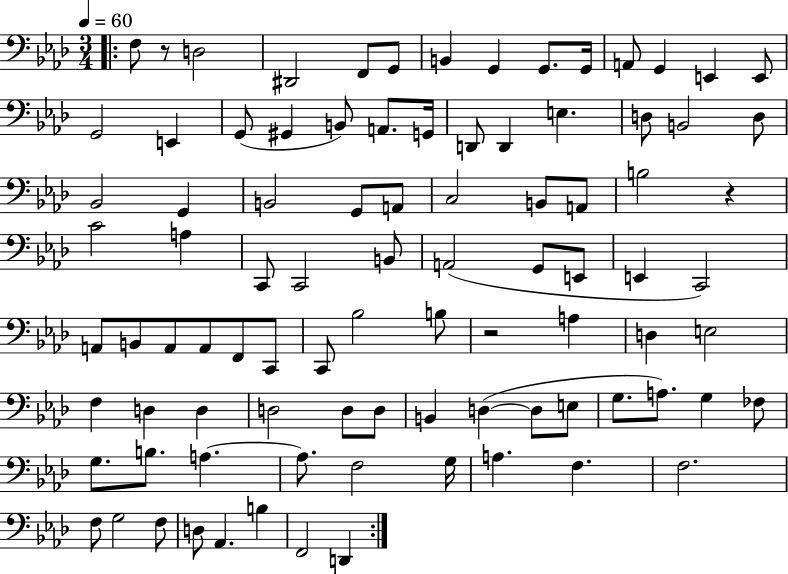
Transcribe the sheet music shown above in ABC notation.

X:1
T:
M:3/4
L:1/8
Q:1/4=60
K:Ab clef=bass
|: F, z =D,4 | ^D,,4 F,, G,, | =B,,2 G,,2 G,,3/2 G,,/2 | =A,, G,,2 =E,,2 =E,, |
G,,4 =E,,2 | (G,, ^G,,2 =B,,) =A,,3/2 =G,,/2 | =D,, =D,,2 =E,3 | =D, =B,,4 =D, |
B,,4 G,,2 | =B,,4 G,, =A,, | C,4 =B,, =A,, | =B,4 z2 |
C4 =A,2 | C,, C,,4 =B,, | (=A,,4 G,, =E,, | =E,,2 C,,4) |
=A,, =B,, =A,, =A,, F,, C,, | C,, B,4 =B, | z4 =A,2 | =D,2 =E,4 |
F,2 =D,2 =D,2 | =D,4 =D, =D, | =B,,2 (=D,2- =D, =E, | G,3/2 =A,3/2) G,2 _F, |
G,3/2 =B,3/2 =A,3- | =A,3/2 F,4 G,/2 | =A,3 F,3 | F,6 |
F, G,4 F, | =D, A,,3 =B,2 | F,,4 =D,,2 :|